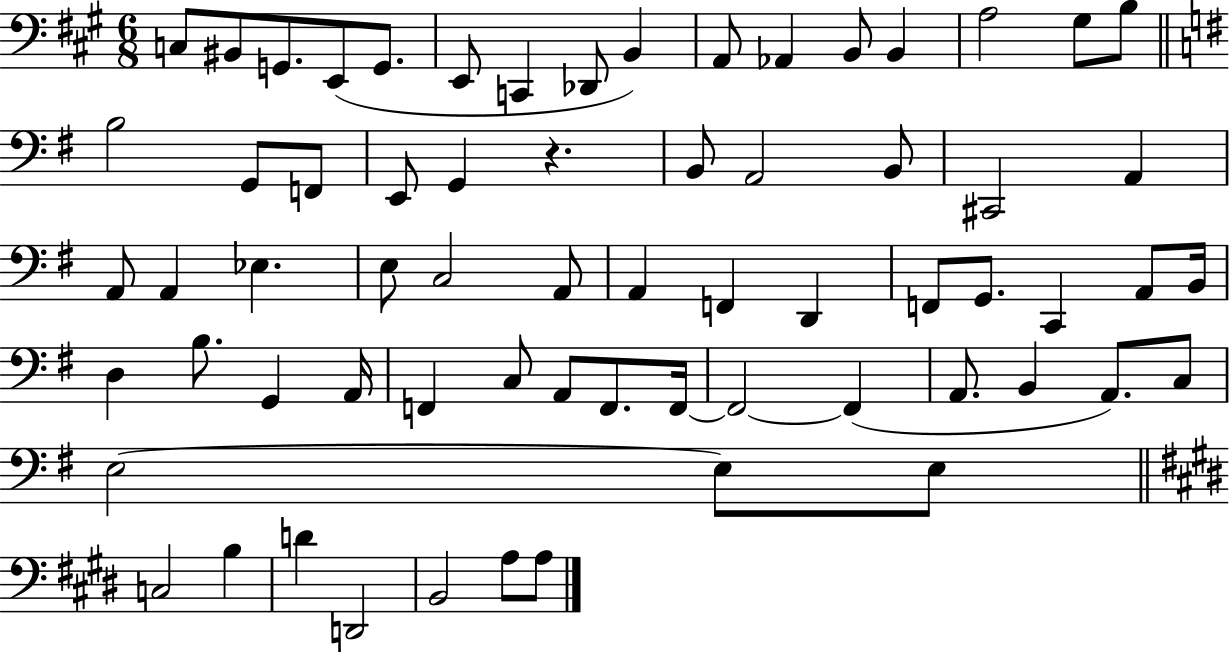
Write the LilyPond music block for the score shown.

{
  \clef bass
  \numericTimeSignature
  \time 6/8
  \key a \major
  c8 bis,8 g,8. e,8( g,8. | e,8 c,4 des,8 b,4) | a,8 aes,4 b,8 b,4 | a2 gis8 b8 | \break \bar "||" \break \key g \major b2 g,8 f,8 | e,8 g,4 r4. | b,8 a,2 b,8 | cis,2 a,4 | \break a,8 a,4 ees4. | e8 c2 a,8 | a,4 f,4 d,4 | f,8 g,8. c,4 a,8 b,16 | \break d4 b8. g,4 a,16 | f,4 c8 a,8 f,8. f,16~ | f,2~ f,4( | a,8. b,4 a,8.) c8 | \break e2~ e8 e8 | \bar "||" \break \key e \major c2 b4 | d'4 d,2 | b,2 a8 a8 | \bar "|."
}